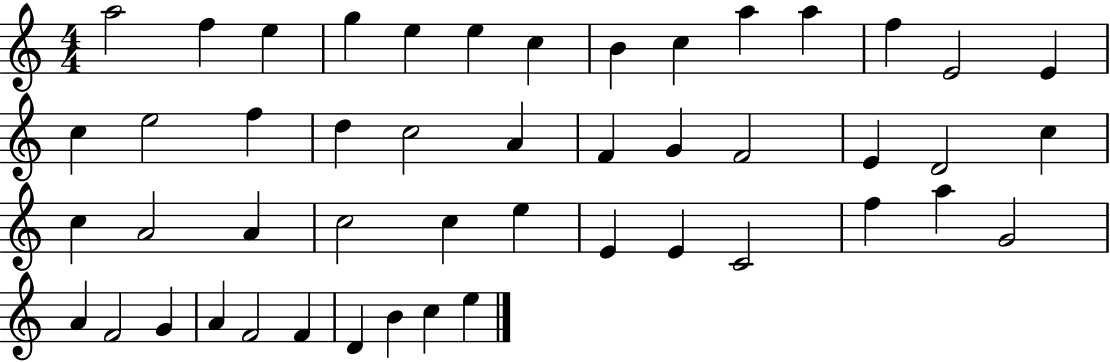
A5/h F5/q E5/q G5/q E5/q E5/q C5/q B4/q C5/q A5/q A5/q F5/q E4/h E4/q C5/q E5/h F5/q D5/q C5/h A4/q F4/q G4/q F4/h E4/q D4/h C5/q C5/q A4/h A4/q C5/h C5/q E5/q E4/q E4/q C4/h F5/q A5/q G4/h A4/q F4/h G4/q A4/q F4/h F4/q D4/q B4/q C5/q E5/q